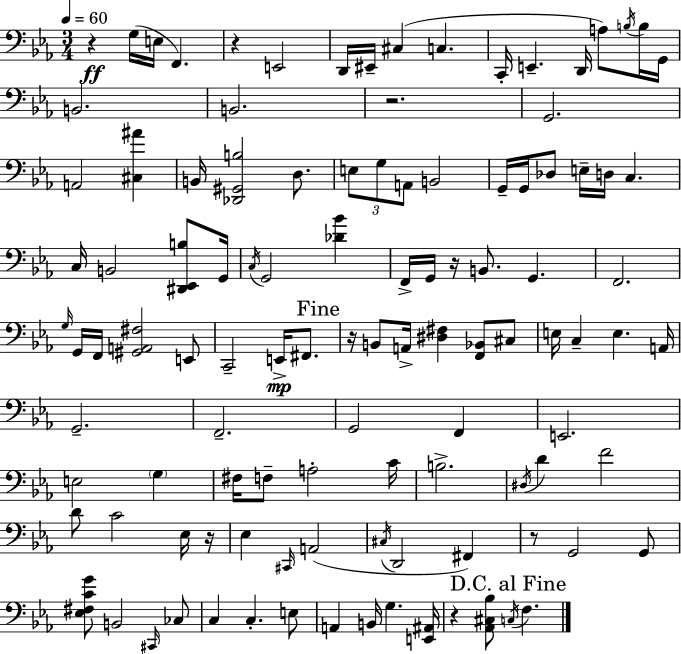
R/q G3/s E3/s F2/q. R/q E2/h D2/s E#2/s C#3/q C3/q. C2/s E2/q. D2/s A3/e {B3/s} B3/s G2/s B2/h. B2/h. R/h. G2/h. A2/h [C#3,A#4]/q B2/s [Db2,G#2,B3]/h D3/e. 3(E3/e G3/e A2/e) B2/h G2/s G2/s Db3/e E3/s D3/s C3/q. C3/s B2/h [D#2,Eb2,B3]/e G2/s {C3/s} G2/h [Db4,Bb4]/q F2/s G2/s R/s B2/e. G2/q. F2/h. {G3/s} G2/s F2/s [G#2,A2,F#3]/h E2/e C2/h E2/s F#2/e. R/s B2/e A2/s [D#3,F#3]/q [F2,Bb2]/e C#3/e E3/s C3/q E3/q. A2/s G2/h. F2/h. G2/h F2/q E2/h. E3/h G3/q F#3/s F3/e A3/h C4/s B3/h. {D#3/s} D4/q F4/h D4/e C4/h Eb3/s R/s Eb3/q {C#2/s} A2/h {C#3/s} D2/h F#2/q R/e G2/h G2/e [Eb3,F#3,C4,G4]/e B2/h {C#2/s} Cb3/e C3/q C3/q. E3/e A2/q B2/s G3/q. [E2,A#2]/s R/q [Ab2,C#3,Bb3]/e {C3/s} F3/q.